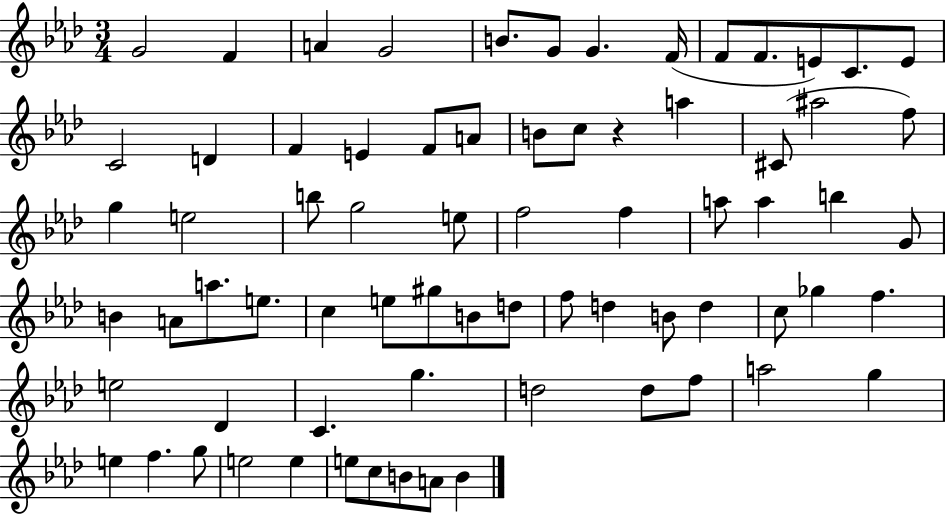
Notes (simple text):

G4/h F4/q A4/q G4/h B4/e. G4/e G4/q. F4/s F4/e F4/e. E4/e C4/e. E4/e C4/h D4/q F4/q E4/q F4/e A4/e B4/e C5/e R/q A5/q C#4/e A#5/h F5/e G5/q E5/h B5/e G5/h E5/e F5/h F5/q A5/e A5/q B5/q G4/e B4/q A4/e A5/e. E5/e. C5/q E5/e G#5/e B4/e D5/e F5/e D5/q B4/e D5/q C5/e Gb5/q F5/q. E5/h Db4/q C4/q. G5/q. D5/h D5/e F5/e A5/h G5/q E5/q F5/q. G5/e E5/h E5/q E5/e C5/e B4/e A4/e B4/q